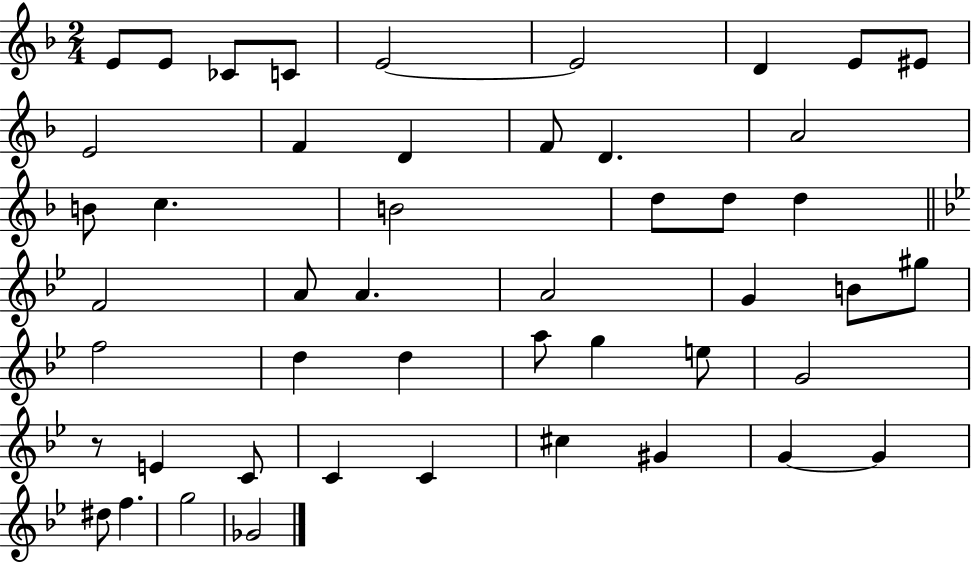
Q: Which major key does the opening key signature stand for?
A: F major